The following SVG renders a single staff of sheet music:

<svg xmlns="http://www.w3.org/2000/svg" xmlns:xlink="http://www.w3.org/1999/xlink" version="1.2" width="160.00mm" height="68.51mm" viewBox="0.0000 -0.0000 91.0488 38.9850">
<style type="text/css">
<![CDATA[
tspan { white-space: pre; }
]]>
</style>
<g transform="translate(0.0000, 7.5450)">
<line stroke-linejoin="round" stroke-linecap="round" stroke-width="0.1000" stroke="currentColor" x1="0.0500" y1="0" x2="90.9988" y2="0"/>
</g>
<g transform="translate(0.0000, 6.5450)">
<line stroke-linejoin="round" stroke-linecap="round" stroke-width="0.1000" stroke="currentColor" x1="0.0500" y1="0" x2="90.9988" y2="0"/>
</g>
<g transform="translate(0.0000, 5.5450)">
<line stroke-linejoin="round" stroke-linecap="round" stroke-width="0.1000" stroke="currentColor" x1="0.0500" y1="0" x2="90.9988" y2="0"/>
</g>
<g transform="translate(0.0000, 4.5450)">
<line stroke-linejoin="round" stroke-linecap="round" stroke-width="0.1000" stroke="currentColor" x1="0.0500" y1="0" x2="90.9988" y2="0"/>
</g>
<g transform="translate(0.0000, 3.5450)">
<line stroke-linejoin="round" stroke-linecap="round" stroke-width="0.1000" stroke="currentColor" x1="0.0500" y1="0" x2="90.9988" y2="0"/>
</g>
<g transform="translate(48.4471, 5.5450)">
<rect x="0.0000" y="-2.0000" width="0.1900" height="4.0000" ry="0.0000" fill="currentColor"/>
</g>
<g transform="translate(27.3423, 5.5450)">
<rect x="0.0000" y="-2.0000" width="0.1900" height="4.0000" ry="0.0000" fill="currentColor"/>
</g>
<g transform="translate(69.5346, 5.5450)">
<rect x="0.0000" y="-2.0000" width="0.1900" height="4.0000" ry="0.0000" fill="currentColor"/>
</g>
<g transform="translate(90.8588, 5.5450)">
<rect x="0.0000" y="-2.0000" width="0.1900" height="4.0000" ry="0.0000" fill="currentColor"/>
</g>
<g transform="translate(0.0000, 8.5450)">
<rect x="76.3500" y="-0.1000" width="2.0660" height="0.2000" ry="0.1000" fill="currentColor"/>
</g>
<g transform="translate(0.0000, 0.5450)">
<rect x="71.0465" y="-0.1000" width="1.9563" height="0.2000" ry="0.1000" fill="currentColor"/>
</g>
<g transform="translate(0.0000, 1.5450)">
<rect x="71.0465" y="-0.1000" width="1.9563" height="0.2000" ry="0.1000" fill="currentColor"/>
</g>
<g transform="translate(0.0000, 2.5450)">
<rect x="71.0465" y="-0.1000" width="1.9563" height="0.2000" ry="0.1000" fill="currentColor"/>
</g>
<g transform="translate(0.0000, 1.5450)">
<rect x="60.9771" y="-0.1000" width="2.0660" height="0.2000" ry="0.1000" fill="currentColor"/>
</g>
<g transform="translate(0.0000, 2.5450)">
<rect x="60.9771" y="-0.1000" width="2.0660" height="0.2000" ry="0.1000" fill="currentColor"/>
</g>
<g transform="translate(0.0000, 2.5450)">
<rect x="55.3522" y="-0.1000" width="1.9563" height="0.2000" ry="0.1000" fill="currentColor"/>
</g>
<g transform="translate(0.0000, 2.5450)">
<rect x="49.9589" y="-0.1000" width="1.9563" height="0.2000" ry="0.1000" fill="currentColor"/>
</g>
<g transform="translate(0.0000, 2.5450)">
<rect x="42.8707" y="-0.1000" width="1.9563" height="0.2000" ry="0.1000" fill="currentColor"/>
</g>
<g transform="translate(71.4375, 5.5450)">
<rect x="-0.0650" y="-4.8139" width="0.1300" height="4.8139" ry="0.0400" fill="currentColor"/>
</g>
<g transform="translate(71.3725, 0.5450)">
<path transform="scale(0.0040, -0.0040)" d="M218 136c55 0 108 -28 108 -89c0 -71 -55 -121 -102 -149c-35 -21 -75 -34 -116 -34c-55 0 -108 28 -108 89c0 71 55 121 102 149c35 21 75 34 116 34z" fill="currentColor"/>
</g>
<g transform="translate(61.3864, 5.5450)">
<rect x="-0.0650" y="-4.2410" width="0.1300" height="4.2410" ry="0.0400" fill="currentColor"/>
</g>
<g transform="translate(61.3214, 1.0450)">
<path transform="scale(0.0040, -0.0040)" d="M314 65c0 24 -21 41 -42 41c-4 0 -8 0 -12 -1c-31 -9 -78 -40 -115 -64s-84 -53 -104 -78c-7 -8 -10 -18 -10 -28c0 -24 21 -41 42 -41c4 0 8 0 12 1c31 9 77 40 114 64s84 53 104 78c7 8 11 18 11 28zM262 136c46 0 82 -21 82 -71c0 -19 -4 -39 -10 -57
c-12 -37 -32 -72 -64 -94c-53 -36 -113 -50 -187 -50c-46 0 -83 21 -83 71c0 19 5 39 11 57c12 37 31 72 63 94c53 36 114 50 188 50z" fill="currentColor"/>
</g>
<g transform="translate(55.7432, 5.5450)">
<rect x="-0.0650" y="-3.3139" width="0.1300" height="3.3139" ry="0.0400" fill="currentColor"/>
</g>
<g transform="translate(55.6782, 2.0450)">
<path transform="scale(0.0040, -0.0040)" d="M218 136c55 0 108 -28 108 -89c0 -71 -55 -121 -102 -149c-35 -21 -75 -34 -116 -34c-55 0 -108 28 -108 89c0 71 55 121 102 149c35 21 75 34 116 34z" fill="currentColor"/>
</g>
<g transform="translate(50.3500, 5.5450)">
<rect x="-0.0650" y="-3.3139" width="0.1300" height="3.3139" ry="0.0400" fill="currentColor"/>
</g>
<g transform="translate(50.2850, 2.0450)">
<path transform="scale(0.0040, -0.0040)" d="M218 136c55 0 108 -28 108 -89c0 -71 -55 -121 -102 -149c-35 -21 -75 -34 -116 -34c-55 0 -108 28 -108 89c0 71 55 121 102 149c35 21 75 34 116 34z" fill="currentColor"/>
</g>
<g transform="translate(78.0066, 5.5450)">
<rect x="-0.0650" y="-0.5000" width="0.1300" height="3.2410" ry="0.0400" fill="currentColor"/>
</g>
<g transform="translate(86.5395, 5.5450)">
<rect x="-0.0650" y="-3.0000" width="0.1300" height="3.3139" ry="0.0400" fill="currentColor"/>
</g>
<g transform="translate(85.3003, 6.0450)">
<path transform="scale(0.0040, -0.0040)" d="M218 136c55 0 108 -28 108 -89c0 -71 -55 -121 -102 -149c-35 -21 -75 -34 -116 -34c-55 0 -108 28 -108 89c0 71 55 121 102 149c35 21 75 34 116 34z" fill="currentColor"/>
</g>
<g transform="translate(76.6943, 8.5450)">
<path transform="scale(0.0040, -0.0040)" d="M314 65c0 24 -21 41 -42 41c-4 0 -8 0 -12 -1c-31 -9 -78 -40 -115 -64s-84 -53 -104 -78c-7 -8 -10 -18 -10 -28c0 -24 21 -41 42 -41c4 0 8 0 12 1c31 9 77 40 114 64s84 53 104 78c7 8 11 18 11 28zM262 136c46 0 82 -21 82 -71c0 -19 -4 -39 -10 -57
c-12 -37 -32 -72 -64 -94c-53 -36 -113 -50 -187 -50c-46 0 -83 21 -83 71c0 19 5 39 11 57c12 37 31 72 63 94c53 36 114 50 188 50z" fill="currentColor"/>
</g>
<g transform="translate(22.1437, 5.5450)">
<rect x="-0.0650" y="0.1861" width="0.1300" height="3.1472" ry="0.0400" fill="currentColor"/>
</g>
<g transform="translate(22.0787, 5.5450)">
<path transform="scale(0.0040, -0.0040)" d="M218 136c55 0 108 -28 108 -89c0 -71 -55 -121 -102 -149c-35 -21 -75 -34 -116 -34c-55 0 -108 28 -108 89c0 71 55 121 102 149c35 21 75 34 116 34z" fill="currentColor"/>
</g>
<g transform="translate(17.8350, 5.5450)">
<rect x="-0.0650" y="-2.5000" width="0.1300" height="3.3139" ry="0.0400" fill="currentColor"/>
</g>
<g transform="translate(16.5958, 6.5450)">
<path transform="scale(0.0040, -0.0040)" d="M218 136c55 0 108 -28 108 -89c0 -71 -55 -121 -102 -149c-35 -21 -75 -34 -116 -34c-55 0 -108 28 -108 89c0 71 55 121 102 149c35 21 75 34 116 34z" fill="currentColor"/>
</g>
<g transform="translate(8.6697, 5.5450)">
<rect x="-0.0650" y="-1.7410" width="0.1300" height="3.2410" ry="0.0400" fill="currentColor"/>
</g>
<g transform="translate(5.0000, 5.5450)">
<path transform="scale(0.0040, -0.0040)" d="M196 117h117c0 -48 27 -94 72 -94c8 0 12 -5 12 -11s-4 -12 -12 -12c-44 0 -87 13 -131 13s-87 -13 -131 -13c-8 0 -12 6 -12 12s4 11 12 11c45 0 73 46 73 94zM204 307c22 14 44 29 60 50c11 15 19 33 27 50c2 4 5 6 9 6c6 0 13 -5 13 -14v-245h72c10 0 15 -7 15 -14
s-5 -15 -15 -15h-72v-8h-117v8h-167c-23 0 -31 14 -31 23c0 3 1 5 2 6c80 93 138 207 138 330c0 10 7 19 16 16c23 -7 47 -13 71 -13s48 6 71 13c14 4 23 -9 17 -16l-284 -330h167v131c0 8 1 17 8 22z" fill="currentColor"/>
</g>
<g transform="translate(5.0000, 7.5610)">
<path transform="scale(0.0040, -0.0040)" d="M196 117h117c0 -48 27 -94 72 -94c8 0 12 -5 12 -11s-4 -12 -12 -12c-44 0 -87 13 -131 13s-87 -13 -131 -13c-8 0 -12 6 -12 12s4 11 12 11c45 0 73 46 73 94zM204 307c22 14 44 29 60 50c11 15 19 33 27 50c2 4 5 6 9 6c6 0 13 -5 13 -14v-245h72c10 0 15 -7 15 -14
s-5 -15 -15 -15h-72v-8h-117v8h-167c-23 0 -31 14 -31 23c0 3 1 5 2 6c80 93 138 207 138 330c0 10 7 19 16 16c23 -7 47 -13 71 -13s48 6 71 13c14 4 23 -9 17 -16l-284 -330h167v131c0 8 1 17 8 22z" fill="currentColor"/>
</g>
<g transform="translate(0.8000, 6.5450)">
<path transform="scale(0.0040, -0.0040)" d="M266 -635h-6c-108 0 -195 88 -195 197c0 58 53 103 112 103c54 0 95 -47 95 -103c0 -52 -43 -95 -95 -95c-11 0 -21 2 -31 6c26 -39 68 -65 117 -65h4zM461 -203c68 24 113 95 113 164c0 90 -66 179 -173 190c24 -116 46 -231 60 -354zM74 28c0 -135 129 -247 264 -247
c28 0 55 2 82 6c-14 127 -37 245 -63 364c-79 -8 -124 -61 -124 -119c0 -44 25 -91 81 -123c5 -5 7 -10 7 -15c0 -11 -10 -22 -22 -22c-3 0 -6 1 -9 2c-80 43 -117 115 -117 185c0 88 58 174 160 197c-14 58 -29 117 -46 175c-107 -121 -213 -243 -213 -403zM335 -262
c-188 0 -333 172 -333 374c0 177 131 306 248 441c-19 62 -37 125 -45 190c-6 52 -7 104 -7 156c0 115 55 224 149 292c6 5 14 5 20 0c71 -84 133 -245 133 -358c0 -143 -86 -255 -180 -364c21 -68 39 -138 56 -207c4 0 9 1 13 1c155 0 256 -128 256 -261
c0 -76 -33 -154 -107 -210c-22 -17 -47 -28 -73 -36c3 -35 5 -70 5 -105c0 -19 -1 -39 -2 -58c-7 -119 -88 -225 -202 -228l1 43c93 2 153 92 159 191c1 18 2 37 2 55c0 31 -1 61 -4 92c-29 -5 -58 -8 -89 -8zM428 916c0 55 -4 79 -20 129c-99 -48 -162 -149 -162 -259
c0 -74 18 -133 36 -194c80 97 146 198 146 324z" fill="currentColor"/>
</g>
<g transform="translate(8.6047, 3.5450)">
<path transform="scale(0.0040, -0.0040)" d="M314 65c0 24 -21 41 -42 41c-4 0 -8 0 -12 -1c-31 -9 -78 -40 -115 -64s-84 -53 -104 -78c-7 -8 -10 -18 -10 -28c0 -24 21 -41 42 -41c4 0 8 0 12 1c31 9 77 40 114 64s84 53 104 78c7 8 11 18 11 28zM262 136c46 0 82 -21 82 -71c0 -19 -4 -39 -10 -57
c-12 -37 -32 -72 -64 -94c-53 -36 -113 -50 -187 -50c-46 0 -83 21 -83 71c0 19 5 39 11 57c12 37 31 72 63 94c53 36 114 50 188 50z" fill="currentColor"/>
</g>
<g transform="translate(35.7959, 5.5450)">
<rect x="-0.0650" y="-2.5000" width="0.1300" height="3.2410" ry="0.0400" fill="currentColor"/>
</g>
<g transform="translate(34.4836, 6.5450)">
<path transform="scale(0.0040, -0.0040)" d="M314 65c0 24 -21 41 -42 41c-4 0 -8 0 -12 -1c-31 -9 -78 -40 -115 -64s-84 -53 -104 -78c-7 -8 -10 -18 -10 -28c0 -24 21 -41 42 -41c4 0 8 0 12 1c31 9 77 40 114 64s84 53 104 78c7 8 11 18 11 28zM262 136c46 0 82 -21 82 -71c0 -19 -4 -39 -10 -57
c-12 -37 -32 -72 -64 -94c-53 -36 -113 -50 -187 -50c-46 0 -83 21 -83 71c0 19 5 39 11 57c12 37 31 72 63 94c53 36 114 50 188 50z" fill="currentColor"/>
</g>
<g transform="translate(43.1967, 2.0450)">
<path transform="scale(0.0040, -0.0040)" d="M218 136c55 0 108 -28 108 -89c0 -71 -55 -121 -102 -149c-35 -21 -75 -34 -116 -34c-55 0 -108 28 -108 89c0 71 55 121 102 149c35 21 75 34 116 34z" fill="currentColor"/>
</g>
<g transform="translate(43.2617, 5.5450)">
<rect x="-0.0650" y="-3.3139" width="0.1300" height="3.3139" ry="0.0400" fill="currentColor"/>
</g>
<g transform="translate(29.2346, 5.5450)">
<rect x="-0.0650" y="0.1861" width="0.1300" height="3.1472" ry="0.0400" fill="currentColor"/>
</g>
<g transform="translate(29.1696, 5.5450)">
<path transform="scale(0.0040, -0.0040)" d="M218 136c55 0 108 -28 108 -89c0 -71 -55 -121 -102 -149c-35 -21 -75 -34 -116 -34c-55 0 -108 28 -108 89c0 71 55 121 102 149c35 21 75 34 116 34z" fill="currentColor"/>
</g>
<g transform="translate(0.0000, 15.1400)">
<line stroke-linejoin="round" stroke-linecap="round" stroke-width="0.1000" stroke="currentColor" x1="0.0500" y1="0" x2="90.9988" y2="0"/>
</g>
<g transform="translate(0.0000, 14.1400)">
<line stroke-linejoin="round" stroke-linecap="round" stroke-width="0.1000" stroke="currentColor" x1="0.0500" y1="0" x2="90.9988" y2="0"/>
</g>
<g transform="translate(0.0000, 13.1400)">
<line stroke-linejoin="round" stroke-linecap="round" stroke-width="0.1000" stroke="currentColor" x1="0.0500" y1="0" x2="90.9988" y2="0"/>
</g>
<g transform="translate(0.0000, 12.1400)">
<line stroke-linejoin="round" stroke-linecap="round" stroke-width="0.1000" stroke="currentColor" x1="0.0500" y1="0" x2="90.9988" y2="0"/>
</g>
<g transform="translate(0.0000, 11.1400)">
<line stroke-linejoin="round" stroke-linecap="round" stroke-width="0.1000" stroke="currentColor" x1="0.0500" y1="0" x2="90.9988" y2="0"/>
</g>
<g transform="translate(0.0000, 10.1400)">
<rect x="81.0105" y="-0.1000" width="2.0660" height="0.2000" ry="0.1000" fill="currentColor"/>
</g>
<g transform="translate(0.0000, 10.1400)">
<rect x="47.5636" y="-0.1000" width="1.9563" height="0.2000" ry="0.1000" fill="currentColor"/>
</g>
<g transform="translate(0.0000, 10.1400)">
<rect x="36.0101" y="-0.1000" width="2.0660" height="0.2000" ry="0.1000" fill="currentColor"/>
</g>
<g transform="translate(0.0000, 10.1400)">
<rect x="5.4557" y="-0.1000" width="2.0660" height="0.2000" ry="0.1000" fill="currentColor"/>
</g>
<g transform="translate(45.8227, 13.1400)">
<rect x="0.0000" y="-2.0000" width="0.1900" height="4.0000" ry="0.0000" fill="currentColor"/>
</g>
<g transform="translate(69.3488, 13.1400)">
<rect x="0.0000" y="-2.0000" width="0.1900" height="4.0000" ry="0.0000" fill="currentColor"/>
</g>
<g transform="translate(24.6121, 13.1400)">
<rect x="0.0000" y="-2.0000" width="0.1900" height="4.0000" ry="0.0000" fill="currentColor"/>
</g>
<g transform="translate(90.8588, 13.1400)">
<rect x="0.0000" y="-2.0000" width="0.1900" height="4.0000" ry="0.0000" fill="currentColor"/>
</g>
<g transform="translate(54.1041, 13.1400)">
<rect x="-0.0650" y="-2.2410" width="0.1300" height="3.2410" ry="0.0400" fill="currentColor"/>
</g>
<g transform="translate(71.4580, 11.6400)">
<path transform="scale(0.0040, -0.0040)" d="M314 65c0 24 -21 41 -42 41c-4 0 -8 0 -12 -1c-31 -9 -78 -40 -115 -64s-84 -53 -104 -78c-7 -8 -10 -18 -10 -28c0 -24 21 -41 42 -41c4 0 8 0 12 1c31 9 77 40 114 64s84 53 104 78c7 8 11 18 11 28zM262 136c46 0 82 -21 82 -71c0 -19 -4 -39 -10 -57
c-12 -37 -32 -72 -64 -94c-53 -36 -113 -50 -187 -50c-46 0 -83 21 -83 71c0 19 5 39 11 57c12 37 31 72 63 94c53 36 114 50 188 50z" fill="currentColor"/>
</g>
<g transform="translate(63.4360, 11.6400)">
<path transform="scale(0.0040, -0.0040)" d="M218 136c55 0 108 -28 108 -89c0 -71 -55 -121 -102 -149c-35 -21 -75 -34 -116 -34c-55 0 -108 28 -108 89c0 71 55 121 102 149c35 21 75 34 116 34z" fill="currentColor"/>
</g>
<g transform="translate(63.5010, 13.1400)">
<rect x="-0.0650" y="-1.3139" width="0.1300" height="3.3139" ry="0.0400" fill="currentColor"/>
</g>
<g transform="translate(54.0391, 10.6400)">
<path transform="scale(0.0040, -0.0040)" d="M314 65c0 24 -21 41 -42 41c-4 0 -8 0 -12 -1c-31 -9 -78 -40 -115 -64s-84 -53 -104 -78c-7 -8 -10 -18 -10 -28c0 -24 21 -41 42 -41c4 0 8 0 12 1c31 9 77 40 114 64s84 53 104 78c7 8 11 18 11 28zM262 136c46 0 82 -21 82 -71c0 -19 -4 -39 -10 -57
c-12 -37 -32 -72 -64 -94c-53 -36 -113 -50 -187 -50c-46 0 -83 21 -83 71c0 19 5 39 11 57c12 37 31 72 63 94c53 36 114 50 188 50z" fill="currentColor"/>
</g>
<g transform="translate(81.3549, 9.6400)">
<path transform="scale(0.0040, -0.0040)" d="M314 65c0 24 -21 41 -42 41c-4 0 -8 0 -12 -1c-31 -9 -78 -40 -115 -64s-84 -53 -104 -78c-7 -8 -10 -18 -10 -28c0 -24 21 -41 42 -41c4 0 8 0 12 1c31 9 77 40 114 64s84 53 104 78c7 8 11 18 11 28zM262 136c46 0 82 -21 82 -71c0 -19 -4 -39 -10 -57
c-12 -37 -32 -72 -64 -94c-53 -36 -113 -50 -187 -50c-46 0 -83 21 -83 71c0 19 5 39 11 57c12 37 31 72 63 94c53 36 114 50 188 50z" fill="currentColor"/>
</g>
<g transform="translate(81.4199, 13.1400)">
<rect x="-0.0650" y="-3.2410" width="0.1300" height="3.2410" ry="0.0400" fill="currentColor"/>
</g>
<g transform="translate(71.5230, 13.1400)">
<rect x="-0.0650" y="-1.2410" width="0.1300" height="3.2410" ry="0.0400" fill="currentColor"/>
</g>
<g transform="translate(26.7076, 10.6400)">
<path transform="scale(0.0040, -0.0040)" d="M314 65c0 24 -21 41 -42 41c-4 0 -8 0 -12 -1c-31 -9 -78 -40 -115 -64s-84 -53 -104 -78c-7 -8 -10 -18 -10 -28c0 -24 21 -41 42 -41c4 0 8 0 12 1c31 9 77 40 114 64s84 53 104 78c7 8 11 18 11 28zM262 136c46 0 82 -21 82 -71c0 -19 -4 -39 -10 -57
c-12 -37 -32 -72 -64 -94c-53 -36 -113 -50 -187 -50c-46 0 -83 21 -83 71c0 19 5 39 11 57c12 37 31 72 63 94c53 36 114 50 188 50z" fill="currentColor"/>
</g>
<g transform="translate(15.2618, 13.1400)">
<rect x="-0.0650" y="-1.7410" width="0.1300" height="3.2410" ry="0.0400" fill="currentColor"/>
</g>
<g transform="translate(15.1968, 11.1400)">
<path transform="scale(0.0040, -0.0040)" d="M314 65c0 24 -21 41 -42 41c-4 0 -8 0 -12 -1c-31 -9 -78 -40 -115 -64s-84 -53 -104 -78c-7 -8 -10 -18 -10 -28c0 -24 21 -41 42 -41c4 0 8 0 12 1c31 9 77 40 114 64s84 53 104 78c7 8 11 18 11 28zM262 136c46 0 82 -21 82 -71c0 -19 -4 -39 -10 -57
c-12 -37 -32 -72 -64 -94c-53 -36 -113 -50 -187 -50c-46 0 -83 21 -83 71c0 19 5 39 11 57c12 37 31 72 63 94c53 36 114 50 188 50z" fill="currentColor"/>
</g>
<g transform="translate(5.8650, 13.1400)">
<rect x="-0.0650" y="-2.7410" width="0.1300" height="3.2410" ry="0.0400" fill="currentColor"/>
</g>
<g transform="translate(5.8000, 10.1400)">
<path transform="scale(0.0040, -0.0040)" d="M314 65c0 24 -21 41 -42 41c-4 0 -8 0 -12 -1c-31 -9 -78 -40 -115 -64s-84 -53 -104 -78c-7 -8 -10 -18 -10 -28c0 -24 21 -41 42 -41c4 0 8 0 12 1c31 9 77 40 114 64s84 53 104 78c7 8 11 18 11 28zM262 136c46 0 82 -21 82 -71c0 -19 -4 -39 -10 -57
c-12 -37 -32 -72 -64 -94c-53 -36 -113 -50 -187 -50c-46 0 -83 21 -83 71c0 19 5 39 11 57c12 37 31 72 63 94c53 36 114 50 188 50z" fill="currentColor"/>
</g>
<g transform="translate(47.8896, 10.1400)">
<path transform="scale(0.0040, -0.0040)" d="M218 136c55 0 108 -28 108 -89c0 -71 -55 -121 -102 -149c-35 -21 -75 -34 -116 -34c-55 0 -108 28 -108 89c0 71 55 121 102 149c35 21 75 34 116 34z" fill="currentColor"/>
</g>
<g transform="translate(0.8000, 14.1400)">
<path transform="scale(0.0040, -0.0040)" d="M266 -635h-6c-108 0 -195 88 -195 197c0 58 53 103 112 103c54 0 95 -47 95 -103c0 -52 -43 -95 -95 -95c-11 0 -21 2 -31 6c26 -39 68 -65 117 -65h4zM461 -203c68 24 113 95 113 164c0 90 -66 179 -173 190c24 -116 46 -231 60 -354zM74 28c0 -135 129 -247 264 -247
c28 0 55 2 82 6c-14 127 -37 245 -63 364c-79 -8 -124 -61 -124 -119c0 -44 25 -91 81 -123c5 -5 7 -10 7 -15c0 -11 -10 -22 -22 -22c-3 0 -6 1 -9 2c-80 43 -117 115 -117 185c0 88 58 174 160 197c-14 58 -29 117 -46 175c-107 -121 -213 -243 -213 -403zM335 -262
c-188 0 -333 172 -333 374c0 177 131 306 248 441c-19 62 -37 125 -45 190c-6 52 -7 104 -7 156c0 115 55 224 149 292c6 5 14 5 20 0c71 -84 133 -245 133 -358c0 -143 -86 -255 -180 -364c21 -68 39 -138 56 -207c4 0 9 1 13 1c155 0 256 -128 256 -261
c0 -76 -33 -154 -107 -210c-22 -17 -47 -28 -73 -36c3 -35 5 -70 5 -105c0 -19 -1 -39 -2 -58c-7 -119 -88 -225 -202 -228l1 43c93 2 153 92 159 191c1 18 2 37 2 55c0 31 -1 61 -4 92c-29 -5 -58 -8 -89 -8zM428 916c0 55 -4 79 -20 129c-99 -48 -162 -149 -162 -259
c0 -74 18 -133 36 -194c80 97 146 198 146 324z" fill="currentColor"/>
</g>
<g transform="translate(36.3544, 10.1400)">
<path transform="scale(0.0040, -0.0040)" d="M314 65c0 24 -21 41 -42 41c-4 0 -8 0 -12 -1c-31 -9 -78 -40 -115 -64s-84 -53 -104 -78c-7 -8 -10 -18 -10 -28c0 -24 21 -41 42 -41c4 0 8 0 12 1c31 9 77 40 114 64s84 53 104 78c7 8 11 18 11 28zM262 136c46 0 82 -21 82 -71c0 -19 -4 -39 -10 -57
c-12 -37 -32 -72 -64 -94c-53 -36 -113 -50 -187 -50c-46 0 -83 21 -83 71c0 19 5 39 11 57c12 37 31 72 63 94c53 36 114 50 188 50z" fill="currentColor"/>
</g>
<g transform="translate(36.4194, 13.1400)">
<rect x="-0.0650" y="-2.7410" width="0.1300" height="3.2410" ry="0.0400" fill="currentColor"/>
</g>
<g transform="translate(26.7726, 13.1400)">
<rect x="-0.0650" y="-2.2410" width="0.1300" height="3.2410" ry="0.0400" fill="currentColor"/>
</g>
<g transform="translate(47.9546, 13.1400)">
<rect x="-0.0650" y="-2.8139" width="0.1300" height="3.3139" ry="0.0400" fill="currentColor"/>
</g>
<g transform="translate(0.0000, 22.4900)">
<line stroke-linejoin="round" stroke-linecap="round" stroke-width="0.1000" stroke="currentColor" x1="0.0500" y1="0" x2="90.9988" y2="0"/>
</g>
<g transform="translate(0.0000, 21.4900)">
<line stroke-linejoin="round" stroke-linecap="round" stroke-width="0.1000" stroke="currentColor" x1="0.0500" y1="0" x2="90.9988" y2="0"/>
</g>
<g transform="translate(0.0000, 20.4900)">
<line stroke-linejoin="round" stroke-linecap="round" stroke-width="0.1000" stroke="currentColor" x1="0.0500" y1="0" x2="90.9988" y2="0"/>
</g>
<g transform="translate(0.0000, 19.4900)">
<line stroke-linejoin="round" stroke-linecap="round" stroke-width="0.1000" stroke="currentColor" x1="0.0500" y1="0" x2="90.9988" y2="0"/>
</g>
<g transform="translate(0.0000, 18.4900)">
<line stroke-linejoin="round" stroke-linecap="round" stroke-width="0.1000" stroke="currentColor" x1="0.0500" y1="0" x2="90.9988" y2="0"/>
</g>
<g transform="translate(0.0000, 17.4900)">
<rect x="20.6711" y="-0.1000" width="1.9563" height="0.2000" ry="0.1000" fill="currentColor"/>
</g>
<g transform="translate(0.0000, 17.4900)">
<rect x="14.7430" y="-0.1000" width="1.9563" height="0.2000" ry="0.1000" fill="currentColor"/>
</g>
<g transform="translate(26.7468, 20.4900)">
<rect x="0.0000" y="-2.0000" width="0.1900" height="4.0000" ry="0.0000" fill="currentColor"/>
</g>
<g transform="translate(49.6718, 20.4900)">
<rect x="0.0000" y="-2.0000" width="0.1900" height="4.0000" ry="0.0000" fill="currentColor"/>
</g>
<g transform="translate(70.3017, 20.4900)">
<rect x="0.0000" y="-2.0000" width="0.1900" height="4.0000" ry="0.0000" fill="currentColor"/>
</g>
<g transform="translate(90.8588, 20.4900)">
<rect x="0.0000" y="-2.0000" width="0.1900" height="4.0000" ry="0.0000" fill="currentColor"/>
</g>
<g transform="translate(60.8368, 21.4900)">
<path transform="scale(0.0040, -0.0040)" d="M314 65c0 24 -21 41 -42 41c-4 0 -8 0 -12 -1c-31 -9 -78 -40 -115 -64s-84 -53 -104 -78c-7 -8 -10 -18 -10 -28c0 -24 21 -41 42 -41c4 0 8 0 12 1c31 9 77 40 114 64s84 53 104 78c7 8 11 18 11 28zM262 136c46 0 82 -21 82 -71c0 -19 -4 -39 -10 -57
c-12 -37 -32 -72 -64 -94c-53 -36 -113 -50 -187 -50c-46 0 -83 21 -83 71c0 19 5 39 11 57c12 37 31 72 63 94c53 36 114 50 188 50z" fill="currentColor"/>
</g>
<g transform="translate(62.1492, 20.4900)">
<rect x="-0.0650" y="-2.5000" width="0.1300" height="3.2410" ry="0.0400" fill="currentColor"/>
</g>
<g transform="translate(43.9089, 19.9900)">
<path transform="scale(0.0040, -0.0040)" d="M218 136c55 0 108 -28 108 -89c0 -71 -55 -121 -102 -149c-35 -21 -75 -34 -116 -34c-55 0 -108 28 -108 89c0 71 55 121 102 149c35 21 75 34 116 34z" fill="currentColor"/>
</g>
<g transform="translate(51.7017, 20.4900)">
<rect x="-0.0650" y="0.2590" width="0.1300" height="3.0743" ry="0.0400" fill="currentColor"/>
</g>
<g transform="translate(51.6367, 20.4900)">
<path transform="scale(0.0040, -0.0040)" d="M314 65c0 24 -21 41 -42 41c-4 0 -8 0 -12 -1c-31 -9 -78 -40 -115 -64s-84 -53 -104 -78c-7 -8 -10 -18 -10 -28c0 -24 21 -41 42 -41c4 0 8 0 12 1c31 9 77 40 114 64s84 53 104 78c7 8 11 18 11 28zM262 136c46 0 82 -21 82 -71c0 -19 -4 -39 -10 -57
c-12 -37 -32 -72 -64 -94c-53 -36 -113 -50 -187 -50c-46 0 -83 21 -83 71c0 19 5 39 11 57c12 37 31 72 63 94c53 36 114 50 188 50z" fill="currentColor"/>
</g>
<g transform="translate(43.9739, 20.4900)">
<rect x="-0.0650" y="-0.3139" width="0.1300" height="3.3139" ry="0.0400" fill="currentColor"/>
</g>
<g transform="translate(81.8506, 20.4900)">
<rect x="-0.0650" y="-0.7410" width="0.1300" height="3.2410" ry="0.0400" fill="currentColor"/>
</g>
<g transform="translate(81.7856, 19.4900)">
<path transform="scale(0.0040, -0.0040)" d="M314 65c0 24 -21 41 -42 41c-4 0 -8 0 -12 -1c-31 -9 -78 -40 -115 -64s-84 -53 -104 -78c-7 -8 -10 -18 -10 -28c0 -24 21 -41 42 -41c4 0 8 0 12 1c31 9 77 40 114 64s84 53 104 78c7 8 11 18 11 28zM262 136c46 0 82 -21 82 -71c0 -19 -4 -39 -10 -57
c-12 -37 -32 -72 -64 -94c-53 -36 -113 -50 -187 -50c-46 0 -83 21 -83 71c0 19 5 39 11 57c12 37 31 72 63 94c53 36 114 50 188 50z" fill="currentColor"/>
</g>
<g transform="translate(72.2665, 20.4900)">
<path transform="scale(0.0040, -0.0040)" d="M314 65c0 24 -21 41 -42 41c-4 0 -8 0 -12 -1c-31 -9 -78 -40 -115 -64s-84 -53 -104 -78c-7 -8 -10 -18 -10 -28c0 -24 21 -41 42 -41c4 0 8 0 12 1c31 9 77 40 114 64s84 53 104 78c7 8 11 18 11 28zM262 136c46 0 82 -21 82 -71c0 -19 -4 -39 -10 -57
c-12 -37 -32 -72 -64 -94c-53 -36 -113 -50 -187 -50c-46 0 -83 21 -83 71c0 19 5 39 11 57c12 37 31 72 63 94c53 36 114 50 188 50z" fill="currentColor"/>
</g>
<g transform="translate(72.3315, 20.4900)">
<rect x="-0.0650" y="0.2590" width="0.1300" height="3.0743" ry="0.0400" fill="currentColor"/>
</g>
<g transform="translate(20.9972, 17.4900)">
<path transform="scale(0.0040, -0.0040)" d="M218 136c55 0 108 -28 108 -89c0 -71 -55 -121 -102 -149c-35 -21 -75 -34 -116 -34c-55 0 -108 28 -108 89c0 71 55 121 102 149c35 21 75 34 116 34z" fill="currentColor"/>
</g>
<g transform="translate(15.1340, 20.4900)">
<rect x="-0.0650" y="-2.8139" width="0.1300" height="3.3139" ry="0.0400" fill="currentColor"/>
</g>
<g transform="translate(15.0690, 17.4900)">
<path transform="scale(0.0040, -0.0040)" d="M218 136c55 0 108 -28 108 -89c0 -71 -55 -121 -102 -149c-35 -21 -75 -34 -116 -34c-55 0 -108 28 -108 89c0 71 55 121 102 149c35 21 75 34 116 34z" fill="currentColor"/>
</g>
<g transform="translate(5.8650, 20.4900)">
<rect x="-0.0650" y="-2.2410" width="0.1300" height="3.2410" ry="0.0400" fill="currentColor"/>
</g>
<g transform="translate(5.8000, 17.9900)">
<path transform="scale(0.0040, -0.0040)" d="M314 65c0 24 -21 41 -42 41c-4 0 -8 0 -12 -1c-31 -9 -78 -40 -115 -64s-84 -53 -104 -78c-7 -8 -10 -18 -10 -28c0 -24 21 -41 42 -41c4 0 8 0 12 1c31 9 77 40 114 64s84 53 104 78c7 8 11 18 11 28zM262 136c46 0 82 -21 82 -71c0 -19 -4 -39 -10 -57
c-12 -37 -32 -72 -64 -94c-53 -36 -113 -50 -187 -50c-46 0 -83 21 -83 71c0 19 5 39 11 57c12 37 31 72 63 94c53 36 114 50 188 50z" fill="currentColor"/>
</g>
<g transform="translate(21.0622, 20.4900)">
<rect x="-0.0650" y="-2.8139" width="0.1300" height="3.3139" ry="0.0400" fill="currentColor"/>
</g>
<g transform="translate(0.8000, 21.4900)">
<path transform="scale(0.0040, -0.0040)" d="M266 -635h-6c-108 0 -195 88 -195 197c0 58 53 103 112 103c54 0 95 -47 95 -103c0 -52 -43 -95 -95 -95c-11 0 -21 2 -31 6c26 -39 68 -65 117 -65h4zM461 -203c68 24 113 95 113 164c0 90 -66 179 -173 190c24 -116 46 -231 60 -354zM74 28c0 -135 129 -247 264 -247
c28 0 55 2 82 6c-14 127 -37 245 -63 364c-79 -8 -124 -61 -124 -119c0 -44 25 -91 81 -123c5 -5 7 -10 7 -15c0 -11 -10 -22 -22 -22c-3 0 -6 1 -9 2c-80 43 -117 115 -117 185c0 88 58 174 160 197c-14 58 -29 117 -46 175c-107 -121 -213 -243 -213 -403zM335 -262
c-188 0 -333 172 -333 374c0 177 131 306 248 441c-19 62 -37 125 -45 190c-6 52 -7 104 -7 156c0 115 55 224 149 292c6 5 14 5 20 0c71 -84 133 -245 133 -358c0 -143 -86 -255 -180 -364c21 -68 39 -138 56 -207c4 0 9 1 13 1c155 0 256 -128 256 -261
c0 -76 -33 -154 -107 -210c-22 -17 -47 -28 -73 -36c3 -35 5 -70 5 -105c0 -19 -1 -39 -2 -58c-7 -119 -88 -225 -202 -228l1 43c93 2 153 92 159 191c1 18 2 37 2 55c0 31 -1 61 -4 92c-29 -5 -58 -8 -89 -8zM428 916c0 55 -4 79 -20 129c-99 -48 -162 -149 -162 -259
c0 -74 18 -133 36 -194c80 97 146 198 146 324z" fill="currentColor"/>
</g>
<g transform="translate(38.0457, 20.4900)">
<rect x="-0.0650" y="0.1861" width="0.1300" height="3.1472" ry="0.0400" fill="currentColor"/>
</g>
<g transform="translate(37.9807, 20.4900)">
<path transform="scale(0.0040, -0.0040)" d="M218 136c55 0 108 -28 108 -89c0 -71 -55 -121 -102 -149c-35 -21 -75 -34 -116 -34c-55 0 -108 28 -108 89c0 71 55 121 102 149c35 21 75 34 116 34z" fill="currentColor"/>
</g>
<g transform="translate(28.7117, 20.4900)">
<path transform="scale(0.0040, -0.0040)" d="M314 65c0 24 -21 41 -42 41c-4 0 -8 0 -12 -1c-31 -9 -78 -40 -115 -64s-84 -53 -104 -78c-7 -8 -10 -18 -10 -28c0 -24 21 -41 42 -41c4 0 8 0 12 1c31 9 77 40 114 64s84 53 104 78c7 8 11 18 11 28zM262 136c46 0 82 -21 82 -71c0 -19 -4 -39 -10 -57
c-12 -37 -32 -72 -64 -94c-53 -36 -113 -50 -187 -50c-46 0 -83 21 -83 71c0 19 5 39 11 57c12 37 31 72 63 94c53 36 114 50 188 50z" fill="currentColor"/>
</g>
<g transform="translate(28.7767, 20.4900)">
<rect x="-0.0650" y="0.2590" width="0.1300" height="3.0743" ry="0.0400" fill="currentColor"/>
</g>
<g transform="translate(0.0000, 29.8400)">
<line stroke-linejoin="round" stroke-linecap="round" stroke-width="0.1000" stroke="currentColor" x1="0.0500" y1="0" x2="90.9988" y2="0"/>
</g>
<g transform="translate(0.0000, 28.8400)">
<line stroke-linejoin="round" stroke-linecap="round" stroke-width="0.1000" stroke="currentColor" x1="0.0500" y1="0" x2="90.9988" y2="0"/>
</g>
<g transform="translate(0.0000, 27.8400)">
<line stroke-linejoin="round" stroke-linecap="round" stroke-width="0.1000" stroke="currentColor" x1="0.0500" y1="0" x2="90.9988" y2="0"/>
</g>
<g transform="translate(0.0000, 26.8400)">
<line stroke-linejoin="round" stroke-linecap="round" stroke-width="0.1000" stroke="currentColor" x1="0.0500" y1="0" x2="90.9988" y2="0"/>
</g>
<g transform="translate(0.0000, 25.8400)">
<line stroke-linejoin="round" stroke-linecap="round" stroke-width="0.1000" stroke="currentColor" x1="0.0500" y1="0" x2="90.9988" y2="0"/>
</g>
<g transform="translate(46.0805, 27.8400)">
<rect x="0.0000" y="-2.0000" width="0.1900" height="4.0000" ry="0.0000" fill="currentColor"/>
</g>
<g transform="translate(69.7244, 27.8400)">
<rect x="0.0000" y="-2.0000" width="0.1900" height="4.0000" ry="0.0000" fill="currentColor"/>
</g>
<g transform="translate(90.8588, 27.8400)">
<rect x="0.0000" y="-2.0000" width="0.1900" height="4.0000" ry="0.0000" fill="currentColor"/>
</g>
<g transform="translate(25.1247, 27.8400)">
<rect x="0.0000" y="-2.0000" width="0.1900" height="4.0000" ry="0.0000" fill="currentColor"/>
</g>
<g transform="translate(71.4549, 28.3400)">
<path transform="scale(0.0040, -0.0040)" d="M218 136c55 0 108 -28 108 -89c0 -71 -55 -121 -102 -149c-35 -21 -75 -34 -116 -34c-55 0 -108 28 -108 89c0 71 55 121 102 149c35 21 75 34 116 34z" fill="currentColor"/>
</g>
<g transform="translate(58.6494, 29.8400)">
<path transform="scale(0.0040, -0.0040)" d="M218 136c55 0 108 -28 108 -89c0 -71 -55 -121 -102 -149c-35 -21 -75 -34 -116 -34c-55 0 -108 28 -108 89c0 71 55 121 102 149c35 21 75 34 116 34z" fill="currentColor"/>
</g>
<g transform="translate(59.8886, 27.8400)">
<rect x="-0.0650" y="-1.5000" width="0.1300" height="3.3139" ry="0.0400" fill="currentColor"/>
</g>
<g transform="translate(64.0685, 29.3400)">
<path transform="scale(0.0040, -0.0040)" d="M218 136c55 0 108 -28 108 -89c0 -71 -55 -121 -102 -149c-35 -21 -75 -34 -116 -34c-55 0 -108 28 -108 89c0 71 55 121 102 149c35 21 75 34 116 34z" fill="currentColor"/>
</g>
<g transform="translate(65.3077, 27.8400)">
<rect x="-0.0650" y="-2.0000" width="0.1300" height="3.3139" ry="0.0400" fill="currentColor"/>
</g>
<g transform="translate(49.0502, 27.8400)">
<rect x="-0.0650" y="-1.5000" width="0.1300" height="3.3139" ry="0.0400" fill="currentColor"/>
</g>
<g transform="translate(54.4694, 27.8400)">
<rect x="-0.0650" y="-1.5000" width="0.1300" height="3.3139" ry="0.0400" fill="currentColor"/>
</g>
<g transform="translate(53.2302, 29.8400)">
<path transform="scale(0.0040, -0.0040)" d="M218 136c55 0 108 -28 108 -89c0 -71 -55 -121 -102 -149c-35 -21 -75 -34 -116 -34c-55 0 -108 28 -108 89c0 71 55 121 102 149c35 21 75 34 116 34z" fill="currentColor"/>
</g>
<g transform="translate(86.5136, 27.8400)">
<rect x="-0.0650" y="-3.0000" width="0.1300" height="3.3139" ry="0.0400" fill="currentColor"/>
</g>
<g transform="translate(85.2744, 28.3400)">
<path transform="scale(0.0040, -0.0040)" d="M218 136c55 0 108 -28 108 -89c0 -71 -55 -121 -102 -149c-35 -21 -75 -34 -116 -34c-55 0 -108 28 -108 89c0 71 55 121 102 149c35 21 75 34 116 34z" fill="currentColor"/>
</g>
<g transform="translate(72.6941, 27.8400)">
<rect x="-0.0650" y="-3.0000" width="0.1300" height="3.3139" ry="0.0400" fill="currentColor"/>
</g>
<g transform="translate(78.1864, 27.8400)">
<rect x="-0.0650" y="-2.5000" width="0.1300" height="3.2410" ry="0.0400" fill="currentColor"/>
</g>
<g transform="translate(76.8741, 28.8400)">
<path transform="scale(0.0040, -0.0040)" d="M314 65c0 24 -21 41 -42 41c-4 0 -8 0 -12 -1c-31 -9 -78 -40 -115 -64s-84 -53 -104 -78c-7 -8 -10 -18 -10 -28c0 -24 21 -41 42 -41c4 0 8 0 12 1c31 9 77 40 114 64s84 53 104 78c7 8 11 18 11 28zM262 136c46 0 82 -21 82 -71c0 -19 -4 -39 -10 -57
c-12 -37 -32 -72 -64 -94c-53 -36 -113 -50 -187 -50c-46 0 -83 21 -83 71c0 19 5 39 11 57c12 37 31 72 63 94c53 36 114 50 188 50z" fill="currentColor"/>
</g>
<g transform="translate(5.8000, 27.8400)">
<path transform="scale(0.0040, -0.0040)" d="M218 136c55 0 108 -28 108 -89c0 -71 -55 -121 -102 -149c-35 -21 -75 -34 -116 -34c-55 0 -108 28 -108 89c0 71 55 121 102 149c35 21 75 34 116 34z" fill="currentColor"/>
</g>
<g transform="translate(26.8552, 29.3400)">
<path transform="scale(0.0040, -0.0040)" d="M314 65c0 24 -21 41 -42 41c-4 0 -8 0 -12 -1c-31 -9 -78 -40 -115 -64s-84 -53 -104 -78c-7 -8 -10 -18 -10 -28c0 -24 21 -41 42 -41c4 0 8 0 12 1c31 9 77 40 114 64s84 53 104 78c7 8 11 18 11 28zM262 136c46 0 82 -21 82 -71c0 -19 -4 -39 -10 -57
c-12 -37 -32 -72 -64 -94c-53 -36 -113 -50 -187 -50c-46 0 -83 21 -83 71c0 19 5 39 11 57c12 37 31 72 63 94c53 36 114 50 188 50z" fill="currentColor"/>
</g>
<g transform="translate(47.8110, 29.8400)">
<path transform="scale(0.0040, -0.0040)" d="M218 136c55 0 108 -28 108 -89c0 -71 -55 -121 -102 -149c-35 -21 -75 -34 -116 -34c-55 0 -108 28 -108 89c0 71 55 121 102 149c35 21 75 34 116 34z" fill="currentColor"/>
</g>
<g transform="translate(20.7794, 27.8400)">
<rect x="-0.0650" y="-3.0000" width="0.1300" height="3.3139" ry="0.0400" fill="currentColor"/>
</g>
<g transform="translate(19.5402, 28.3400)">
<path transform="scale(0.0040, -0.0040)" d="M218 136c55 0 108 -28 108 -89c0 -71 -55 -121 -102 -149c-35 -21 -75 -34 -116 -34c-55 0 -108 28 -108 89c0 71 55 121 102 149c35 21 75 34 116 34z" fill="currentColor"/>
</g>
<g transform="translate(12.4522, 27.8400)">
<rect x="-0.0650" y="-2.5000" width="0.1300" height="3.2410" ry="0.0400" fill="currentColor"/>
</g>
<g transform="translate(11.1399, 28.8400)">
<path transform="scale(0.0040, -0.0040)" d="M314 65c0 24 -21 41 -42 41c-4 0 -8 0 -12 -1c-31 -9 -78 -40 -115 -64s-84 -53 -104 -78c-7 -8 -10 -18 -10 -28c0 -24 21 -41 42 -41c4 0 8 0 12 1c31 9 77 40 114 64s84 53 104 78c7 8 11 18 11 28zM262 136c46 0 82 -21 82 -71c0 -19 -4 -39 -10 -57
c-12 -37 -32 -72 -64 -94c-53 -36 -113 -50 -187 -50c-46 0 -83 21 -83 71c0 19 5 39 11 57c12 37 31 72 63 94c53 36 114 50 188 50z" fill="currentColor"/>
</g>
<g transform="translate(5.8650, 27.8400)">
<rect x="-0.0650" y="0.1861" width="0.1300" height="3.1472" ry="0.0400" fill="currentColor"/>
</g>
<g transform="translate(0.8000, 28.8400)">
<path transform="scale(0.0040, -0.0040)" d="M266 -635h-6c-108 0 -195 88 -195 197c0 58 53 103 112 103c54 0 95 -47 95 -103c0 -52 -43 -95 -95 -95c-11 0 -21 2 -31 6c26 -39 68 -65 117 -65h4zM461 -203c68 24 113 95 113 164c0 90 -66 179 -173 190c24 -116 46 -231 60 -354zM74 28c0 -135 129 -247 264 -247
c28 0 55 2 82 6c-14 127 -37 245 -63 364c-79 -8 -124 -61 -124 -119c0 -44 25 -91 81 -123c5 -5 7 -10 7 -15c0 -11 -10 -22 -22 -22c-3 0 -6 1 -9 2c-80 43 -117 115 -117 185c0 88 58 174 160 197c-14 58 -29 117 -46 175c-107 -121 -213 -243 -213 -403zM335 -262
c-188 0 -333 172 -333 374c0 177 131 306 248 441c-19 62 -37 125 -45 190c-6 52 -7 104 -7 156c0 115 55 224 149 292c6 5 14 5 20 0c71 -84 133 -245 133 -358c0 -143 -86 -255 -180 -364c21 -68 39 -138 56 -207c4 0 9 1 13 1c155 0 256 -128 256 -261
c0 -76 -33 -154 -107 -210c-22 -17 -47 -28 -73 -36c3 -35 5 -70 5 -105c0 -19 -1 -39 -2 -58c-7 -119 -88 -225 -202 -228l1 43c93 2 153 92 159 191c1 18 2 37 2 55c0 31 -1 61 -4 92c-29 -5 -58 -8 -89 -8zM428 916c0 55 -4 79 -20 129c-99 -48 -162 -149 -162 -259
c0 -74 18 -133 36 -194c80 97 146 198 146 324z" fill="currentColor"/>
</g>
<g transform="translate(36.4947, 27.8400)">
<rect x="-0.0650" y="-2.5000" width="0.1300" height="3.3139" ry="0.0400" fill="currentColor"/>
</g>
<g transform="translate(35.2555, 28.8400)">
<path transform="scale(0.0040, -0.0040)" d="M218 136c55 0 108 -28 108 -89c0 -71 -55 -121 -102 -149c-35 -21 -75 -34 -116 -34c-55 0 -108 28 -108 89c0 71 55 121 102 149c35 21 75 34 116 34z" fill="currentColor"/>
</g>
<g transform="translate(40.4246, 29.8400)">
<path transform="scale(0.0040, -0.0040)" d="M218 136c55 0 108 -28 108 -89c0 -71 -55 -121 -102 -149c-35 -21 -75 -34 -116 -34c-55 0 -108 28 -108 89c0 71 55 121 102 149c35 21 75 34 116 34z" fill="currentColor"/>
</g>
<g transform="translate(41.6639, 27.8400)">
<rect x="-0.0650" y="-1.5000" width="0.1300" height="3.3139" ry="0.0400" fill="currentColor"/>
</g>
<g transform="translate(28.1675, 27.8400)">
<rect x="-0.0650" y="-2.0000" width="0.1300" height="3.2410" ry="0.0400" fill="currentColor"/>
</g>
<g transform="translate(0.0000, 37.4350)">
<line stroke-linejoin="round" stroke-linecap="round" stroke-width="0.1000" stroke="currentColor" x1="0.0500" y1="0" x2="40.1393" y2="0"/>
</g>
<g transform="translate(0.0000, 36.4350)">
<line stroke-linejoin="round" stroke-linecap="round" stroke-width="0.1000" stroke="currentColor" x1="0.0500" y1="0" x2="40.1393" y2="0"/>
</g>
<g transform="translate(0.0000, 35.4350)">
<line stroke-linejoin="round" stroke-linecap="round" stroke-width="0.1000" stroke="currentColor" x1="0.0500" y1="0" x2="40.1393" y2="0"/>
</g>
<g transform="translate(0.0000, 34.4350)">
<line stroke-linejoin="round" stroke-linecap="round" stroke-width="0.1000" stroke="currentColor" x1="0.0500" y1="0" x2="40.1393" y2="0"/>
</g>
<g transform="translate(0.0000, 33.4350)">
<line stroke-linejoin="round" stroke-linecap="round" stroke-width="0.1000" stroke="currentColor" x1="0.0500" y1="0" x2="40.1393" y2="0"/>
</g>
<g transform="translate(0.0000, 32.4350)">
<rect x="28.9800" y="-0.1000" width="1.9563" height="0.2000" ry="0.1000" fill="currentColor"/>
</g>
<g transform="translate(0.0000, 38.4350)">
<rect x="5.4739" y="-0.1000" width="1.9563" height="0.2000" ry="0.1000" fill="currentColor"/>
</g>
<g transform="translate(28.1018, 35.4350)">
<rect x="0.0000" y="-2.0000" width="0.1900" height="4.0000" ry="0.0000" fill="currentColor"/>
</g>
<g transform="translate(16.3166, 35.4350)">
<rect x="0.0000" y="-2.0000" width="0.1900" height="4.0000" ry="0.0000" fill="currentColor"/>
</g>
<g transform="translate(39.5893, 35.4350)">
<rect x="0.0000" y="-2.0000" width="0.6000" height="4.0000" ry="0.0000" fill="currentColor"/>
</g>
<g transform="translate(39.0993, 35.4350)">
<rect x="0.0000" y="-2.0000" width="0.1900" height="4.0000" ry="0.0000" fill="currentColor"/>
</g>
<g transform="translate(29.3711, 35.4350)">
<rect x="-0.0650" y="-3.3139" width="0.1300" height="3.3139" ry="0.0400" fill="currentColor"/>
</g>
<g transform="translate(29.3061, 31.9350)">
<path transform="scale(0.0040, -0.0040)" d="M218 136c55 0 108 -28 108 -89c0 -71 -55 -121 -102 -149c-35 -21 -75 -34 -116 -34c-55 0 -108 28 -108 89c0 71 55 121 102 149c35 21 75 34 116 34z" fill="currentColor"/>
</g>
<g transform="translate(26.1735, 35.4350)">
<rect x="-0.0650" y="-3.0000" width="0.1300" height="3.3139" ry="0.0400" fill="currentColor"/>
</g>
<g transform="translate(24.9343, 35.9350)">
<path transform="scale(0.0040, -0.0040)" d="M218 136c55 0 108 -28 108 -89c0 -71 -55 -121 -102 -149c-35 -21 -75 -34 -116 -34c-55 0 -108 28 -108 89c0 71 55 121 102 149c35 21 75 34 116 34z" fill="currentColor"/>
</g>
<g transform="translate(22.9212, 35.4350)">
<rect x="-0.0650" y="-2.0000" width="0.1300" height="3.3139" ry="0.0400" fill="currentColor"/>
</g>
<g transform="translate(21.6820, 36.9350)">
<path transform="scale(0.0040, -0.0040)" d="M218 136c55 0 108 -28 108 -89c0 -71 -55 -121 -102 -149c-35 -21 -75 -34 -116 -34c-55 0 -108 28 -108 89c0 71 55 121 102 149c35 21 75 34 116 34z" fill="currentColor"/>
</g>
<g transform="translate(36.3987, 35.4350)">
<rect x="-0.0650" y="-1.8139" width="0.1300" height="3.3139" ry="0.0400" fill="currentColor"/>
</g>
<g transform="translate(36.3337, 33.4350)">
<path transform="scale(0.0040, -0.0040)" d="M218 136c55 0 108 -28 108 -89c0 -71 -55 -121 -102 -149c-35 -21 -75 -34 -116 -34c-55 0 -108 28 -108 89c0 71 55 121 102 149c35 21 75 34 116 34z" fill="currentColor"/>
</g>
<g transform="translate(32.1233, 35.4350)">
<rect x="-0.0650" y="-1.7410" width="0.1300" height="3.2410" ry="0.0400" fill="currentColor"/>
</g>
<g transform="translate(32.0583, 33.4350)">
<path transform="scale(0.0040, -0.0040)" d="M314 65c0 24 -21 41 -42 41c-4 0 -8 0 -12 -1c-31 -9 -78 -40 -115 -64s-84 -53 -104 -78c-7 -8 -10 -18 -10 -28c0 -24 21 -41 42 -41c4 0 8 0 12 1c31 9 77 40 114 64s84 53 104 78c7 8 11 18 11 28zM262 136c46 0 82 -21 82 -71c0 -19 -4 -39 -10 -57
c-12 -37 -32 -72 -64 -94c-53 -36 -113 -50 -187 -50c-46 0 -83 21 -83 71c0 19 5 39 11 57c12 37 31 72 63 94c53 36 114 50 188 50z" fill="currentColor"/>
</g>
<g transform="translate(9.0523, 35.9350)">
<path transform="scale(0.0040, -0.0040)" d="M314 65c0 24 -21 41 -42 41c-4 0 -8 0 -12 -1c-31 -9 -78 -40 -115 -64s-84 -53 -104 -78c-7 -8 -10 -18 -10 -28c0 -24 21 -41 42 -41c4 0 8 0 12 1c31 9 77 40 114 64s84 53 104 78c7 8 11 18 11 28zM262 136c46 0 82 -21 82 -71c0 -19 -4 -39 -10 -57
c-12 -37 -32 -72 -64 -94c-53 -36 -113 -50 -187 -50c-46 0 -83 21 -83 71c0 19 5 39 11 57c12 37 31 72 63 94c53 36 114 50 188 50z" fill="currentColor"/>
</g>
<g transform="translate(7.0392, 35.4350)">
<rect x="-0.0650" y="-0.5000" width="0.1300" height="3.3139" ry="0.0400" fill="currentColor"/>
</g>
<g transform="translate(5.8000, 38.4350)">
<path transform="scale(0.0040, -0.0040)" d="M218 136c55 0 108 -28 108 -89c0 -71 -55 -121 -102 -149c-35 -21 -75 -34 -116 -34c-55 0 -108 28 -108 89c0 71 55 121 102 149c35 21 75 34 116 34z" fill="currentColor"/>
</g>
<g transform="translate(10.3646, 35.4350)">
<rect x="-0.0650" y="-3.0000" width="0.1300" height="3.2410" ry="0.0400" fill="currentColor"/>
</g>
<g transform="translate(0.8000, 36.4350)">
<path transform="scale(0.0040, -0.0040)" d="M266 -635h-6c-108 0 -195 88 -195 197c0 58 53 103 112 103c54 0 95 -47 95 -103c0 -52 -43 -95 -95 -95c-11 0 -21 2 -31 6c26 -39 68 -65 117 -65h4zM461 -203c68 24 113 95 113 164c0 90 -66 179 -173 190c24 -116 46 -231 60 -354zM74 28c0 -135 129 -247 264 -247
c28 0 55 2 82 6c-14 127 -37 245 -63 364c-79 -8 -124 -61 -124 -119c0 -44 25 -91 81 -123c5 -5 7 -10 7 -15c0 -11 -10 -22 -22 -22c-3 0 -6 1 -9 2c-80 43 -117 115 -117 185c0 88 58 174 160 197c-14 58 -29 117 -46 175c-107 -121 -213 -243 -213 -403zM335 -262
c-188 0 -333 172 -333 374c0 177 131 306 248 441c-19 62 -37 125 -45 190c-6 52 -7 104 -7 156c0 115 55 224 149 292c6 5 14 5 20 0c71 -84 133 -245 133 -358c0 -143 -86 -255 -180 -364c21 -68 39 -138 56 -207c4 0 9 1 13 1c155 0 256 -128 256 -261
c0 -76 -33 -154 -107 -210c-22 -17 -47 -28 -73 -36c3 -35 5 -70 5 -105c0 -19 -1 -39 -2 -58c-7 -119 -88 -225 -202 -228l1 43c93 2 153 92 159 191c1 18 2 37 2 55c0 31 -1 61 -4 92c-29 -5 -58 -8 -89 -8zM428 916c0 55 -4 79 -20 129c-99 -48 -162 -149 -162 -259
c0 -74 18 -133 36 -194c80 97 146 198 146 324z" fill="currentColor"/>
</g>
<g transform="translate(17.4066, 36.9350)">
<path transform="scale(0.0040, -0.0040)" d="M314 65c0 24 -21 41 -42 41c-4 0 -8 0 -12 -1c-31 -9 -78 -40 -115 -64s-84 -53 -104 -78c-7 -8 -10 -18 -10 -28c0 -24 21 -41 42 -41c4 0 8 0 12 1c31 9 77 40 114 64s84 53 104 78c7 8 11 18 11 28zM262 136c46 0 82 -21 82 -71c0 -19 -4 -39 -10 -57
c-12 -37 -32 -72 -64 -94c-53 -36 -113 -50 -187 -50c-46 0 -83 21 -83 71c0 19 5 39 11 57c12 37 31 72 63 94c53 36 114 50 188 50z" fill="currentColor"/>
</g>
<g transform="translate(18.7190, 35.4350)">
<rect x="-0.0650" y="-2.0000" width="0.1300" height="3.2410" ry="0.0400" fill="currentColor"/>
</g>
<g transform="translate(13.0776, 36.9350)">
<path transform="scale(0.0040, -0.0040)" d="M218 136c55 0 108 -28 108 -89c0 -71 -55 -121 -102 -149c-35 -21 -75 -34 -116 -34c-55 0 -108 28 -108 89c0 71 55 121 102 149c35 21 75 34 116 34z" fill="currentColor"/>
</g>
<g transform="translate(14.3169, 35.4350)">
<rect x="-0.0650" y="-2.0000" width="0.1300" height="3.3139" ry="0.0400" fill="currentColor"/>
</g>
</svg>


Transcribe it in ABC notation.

X:1
T:
M:4/4
L:1/8
K:C
f4 G2 B2 | B2 G4 b2 | b2 b2 d'4 | e'2 C4 A2 |
a4 f4 | g4 a4 | a2 g4 e2 | e4 b4 |
g4 a2 a2 | B4 B2 c2 | B4 G4 | B4 d4 |
B2 G4 A2 | F4 G2 E2 | E2 E2 E2 F2 | A2 G4 A2 |
C2 A4 F2 | F4 F2 A2 | b2 f4 f2 |]